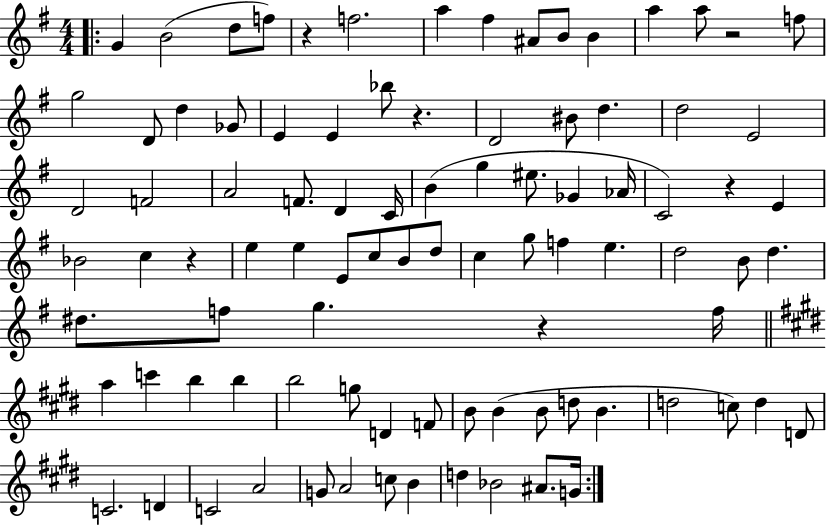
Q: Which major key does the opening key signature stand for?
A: G major